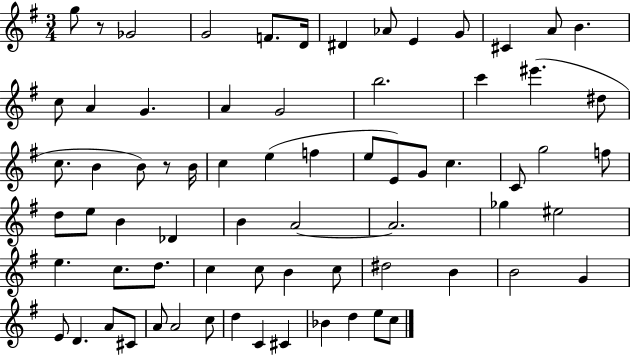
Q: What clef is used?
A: treble